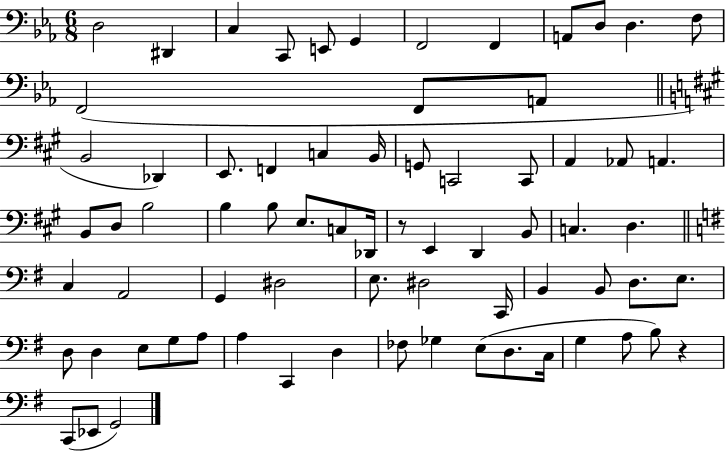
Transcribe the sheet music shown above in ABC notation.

X:1
T:
M:6/8
L:1/8
K:Eb clef=bass
D,4 ^D,,2 | C,2 C,, =E,, G,,2 | F,,4 F,,2 | =A,, D, D,3 F, |
(F,,4 F,, =A,, ||
K:A clef=bass
B,,4 _D,,2) | E,,3/2 =F,,2 =C,2 B,,/2 | =G,, =C,,4 =C,, | A,,2 _A,, =A,,3 |
B,, D, B,4 | B,2 B, E,3/2 =C, _D,,/2 | z E,,2 D,,2 B,, | =C,3 D,3 ||
K:Em clef=bass
C,2 A,,4 | G,,2 ^D,4 | E,3/2 ^D,4 C,,/2 | B,,2 B,, D,3/2 E,3/2 |
D, D,2 E, G, A, | A,2 C,,2 D,2 | _F, _G,2 (E, D,3/2 C,/2 | G,2 A, B,) z2 |
(C,, _E,, G,,4) |]